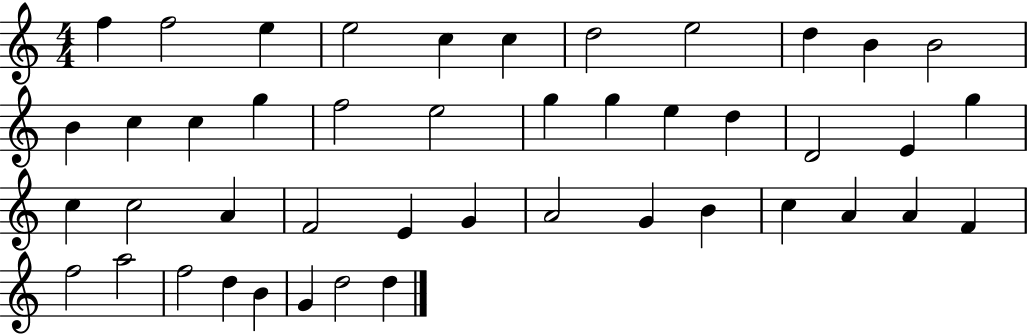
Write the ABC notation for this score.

X:1
T:
M:4/4
L:1/8
K:C
f2 f4 e2 | e4 c2 c2 | d4 e4 | d2 B2 B4 |
B2 c2 c2 g2 | f4 e4 | g2 g2 e2 d2 | D4 E2 g2 |
c2 c4 A2 | F4 E2 G2 | A4 G2 B2 | c2 A2 A2 F2 |
f4 a4 | f4 d2 B2 | G2 d4 d2 |]